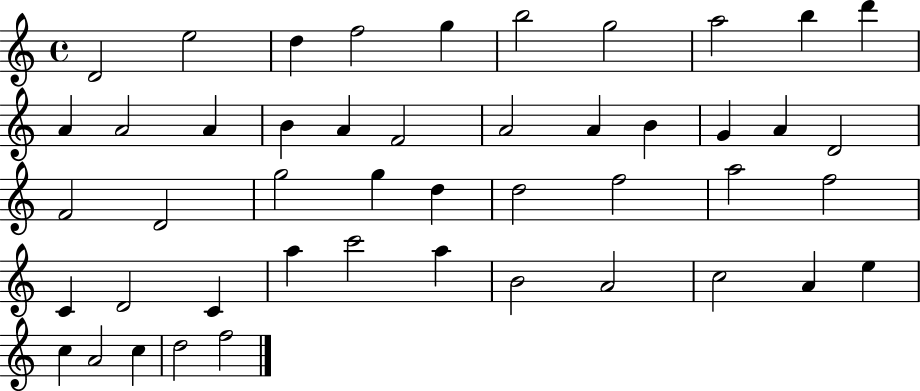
{
  \clef treble
  \time 4/4
  \defaultTimeSignature
  \key c \major
  d'2 e''2 | d''4 f''2 g''4 | b''2 g''2 | a''2 b''4 d'''4 | \break a'4 a'2 a'4 | b'4 a'4 f'2 | a'2 a'4 b'4 | g'4 a'4 d'2 | \break f'2 d'2 | g''2 g''4 d''4 | d''2 f''2 | a''2 f''2 | \break c'4 d'2 c'4 | a''4 c'''2 a''4 | b'2 a'2 | c''2 a'4 e''4 | \break c''4 a'2 c''4 | d''2 f''2 | \bar "|."
}